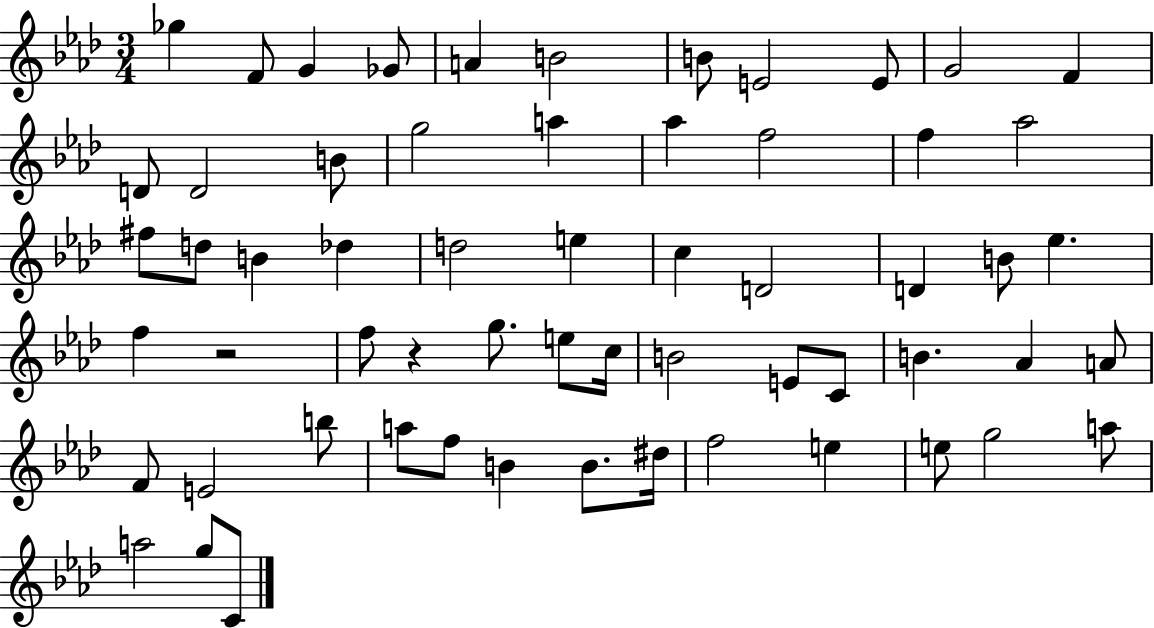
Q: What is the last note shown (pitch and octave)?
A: C4